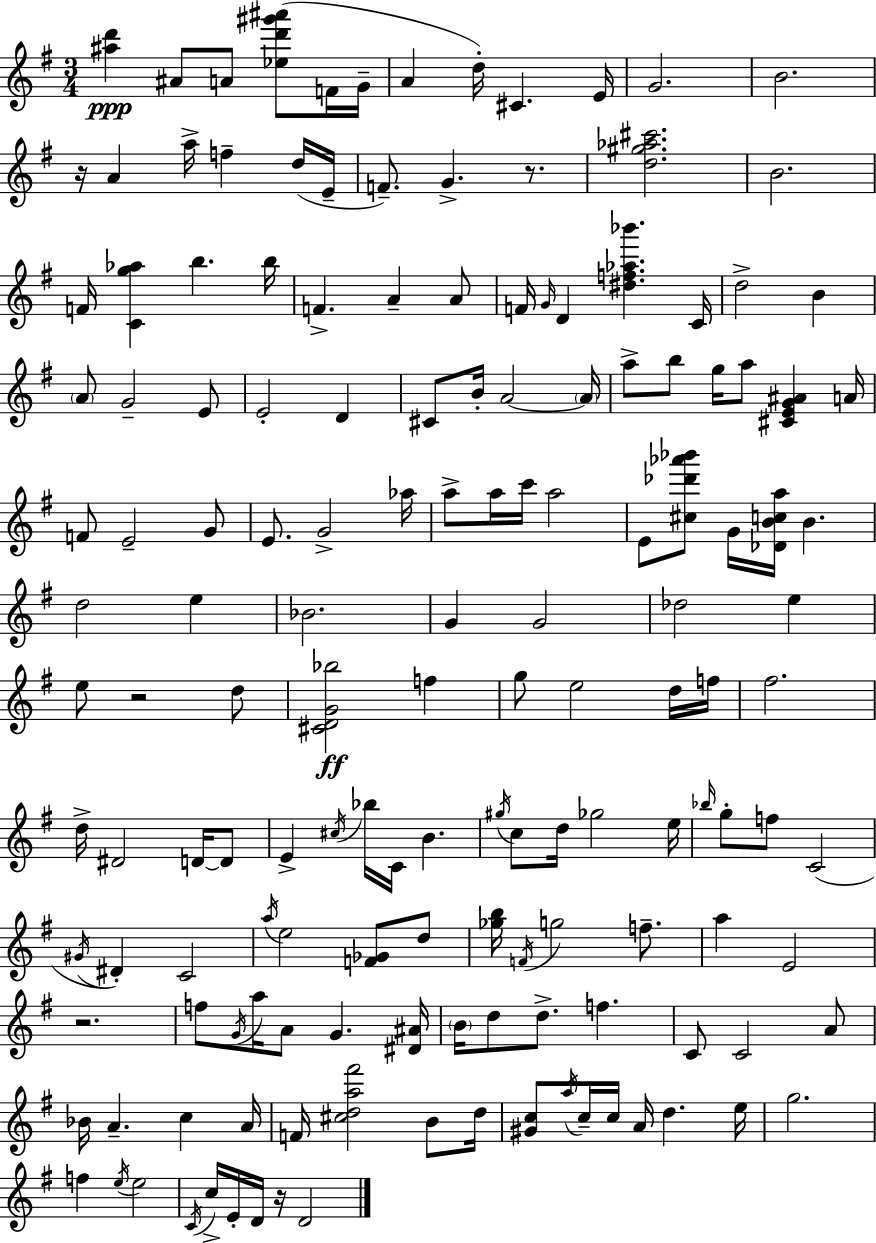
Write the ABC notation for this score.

X:1
T:
M:3/4
L:1/8
K:G
!ppp![^ad']2 ^A =A ([_ed'^g'^a'] =F/2 !tenuto!=G/2 | A2 .d/2) ^C3 E/2 | G6 | B6 |
z/2 A2 !accent!a/2 !tenuto!=f2 (d/2 !tenuto!E/2 | !tenuto!=F3/2) !accent!G3 z3/2 | [d^g_a^c']6 | B6 |
=F/2 [Cg_a]2 b3 b/2 | !accent!=F3 !tenuto!A2 A | =F/2 {G/2} D2 [^d=f_a_b']3 C/2 | !accent!d4 B2 |
A !tenuto!G4 E | .E4 D2 | ^C .B/2 A4- A/2 | !accent!a b g/2 a [^CEG^A]2 =A/2 |
=F !tenuto!E4 G | E3/2 !accent!G4 _a/2 | !accent!a a/2 c'/2 a4 | E [^c_d'_a'_b'] G/2 [_D=B=c=a]/2 =B3 |
d4 e2 | _B6 | G2 G4 | _d4 e2 |
e z4 d | !ff![^CDG_b]4 =f2 | g e4 d/2 =f/2 | f6 |
!accent!d/2 ^D4 =D/2- =D | !accent!E2 {/^c/2} _b/2 =C/2 =B3 | {/^g/2} c d/2 _g4 e/2 | {_b/2} .g =f (C4 |
{/^G/2} .^D2) C4 | {/a/2} e4 [=F_G] d | [_gb]/2 {/=F/2} =g4 !tenuto!=f3/2 | a2 E4 |
z6 | =f {/G/2} a/2 A G3 [^D^A]/2 | B/2 d !accent!d3/2 =f3 | C C4 A |
_B/2 !tenuto!A3 c2 A/2 | =F/2 [^cda^f']4 B d/2 | [^Gc] {/a/2} !tenuto!c/2 c/2 A/2 d3 e/2 | g6 |
=f2 {/e/2} e4 | {/C/2} !accent!c/2 .E/2 D/2 z/2 D4 |]